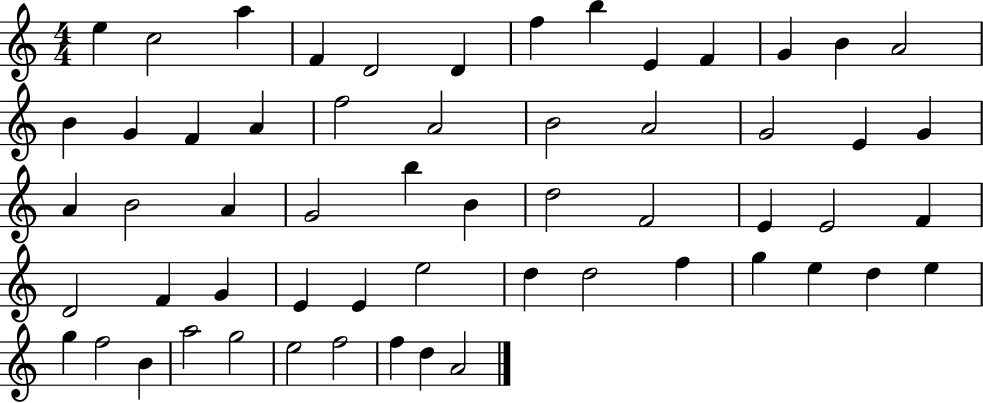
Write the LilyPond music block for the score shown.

{
  \clef treble
  \numericTimeSignature
  \time 4/4
  \key c \major
  e''4 c''2 a''4 | f'4 d'2 d'4 | f''4 b''4 e'4 f'4 | g'4 b'4 a'2 | \break b'4 g'4 f'4 a'4 | f''2 a'2 | b'2 a'2 | g'2 e'4 g'4 | \break a'4 b'2 a'4 | g'2 b''4 b'4 | d''2 f'2 | e'4 e'2 f'4 | \break d'2 f'4 g'4 | e'4 e'4 e''2 | d''4 d''2 f''4 | g''4 e''4 d''4 e''4 | \break g''4 f''2 b'4 | a''2 g''2 | e''2 f''2 | f''4 d''4 a'2 | \break \bar "|."
}